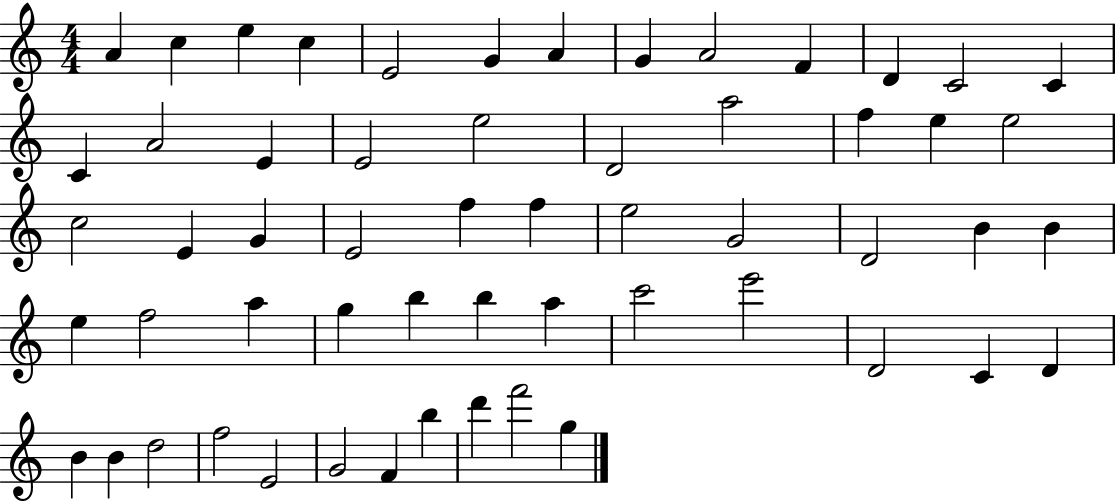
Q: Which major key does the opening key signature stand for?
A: C major